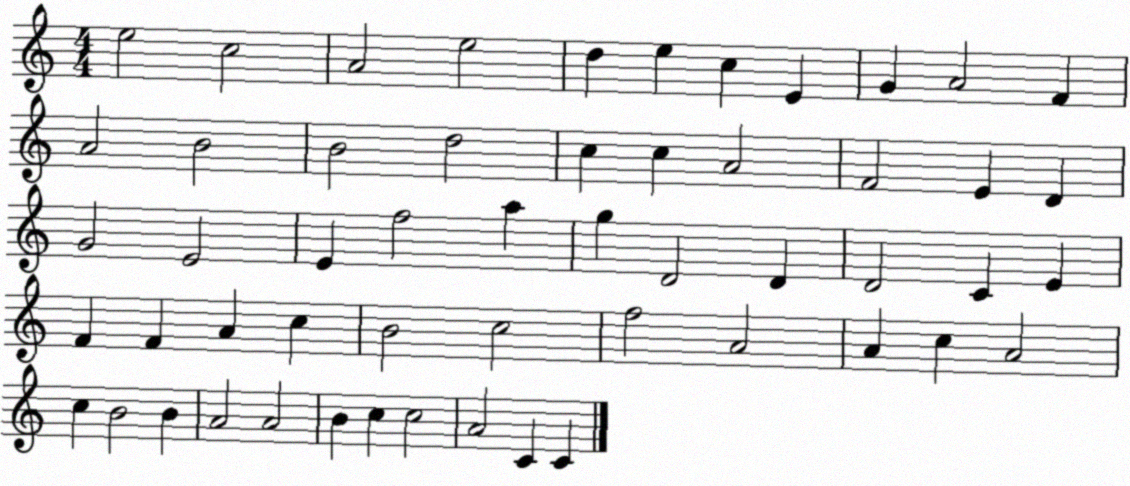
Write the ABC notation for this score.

X:1
T:
M:4/4
L:1/8
K:C
e4 c4 | A4 e4 | d2 e2 c2 E2 | G2 A4 F2 |
A4 B4 | B4 d4 | c2 c2 A4 | F4 E2 D2 |
G4 E4 | E2 f4 a2 | g2 D4 D2 | D4 C2 E2 |
F2 F2 A2 c2 | B4 c4 | f4 A4 | A2 c2 A4 |
c2 B4 B2 | A4 A4 | B2 c2 c4 | A4 C2 C2 |]